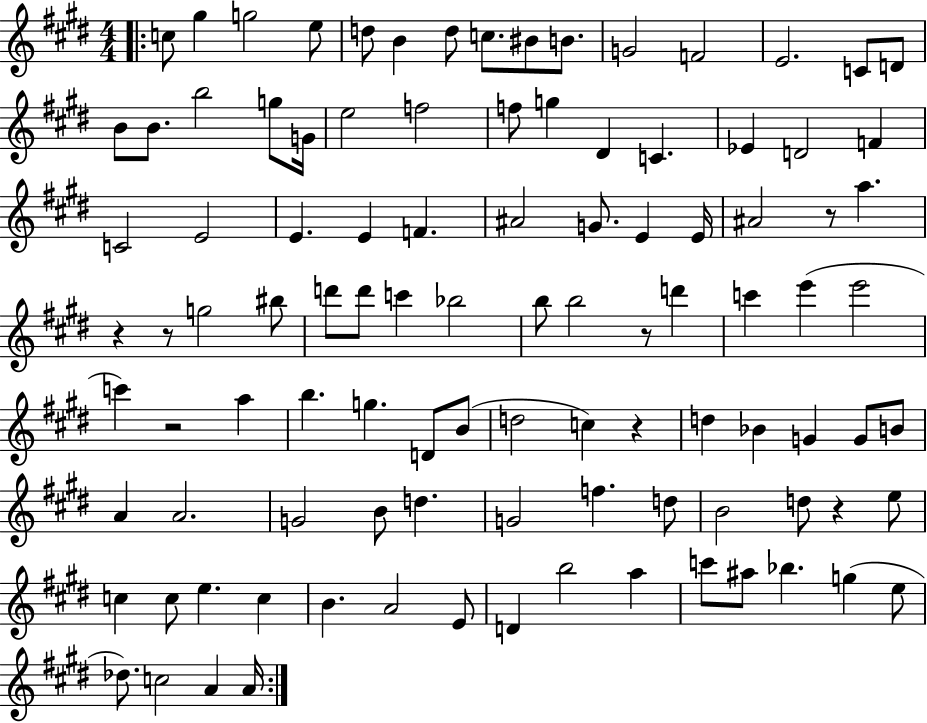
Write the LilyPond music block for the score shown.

{
  \clef treble
  \numericTimeSignature
  \time 4/4
  \key e \major
  \repeat volta 2 { \bar ".|:" c''8 gis''4 g''2 e''8 | d''8 b'4 d''8 c''8. bis'8 b'8. | g'2 f'2 | e'2. c'8 d'8 | \break b'8 b'8. b''2 g''8 g'16 | e''2 f''2 | f''8 g''4 dis'4 c'4. | ees'4 d'2 f'4 | \break c'2 e'2 | e'4. e'4 f'4. | ais'2 g'8. e'4 e'16 | ais'2 r8 a''4. | \break r4 r8 g''2 bis''8 | d'''8 d'''8 c'''4 bes''2 | b''8 b''2 r8 d'''4 | c'''4 e'''4( e'''2 | \break c'''4) r2 a''4 | b''4. g''4. d'8 b'8( | d''2 c''4) r4 | d''4 bes'4 g'4 g'8 b'8 | \break a'4 a'2. | g'2 b'8 d''4. | g'2 f''4. d''8 | b'2 d''8 r4 e''8 | \break c''4 c''8 e''4. c''4 | b'4. a'2 e'8 | d'4 b''2 a''4 | c'''8 ais''8 bes''4. g''4( e''8 | \break des''8.) c''2 a'4 a'16 | }
}